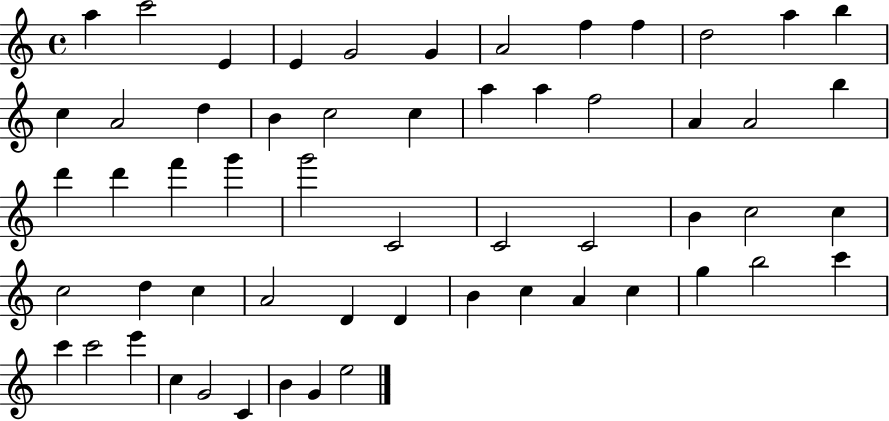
X:1
T:
M:C
L:1/8
K:C
a2 c'4 E2 | E2 G4 G2 | A4 f2 f2 | d4 a2 b2 |
c2 A4 d2 | B2 c4 c2 | a2 a2 f4 | A2 A4 b2 |
d'2 d'2 f'2 g'2 | g'4 C4 | C4 C4 | B2 c4 c2 |
c4 d2 c2 | A4 D2 D2 | B2 c2 A2 c2 | g2 b4 c'2 |
c'2 c'4 e'2 | c2 G4 C2 | B2 G2 e4 |]